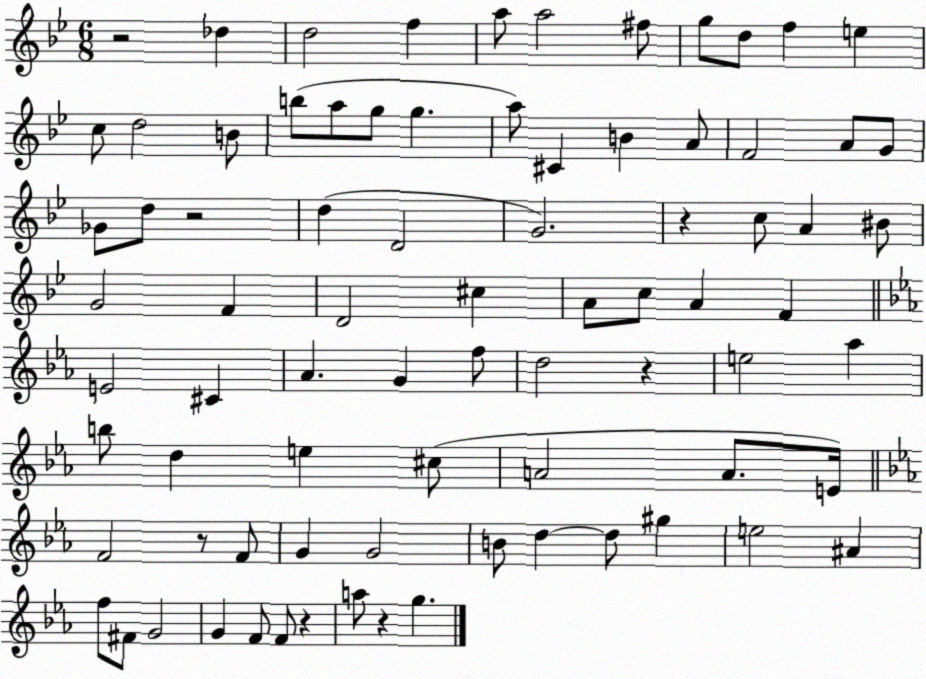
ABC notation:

X:1
T:
M:6/8
L:1/8
K:Bb
z4 _d2 | d4 f2 | a a4 ^f | g d f2 =e2 |
c d4 =B | (=b a g g3 | a) ^C2 =B2 A | F4 A G |
_G d z4 | (d2 D4 | G6) | z2 c A2 ^B |
G4 F2 | D4 ^c2 | A c A2 F2 ||
K:Eb
=E4 ^C2 | A3 G2 f | d4 z2 | =e4 a2 |
=b d2 =e2 (^c | =A4 =A3/2 =E/2) ||
K:Cm
F4 z F | G2 G4 | =B d2- d ^g2 | =e4 ^A2 |
f ^F G4 | G2 F F z2 | =a z2 g3 |]